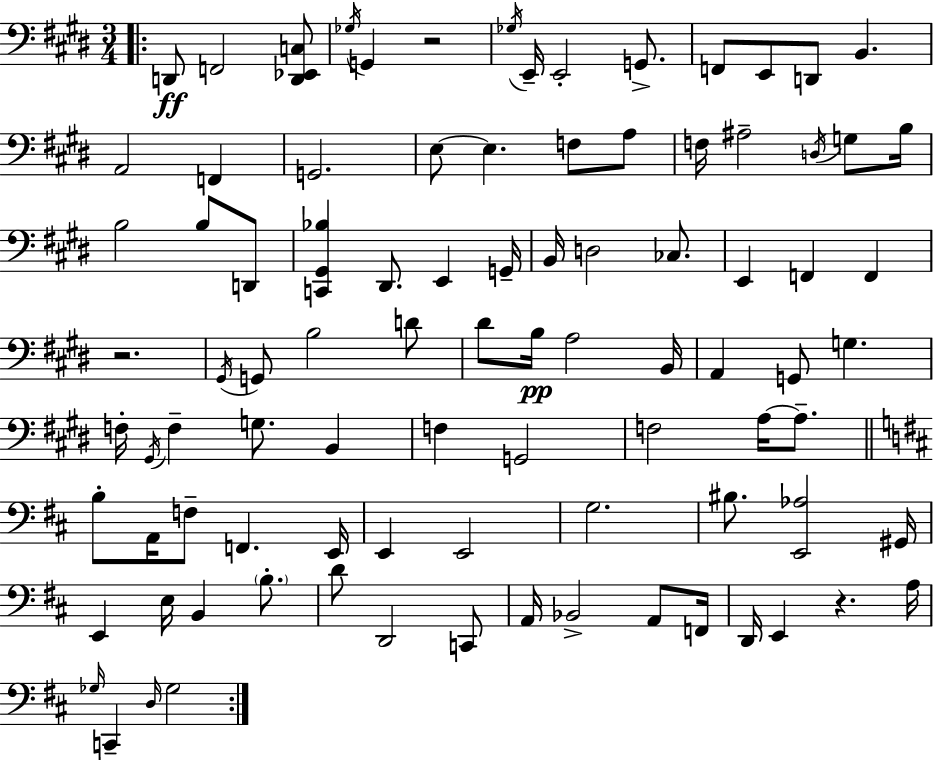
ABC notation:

X:1
T:
M:3/4
L:1/8
K:E clef=bass
|: !ff!=D,, =F,,4 [=D,,_E,,=C,] | {/_G,/2} =G,,2 z4 | {/_G,/2} !tenuto!E,,/2 .E,,4 !accent!=G,,3/2 | =F,, E,, =D,, B,,3 |
A,,4 =F,,2 | =G,,6 | E,- E,3 =F, A, | =F,/2 !tenuto!^A,4 {/=D,/2} =G, B,/2 |
B,4 B, =D,, | [=C,,G,,_B,]2 D,,3/2 E,,2 !tenuto!=G,,/2 | B,,/2 =D,4 _C,3/2 | E,,2 =F,,2 =F,,2 |
z6 | {/G,,/2} =G,, B,4 =D | D !pp!B,/2 A,4 B,,/2 | A,,2 =G,, =G,3 |
.=F,/2 {/G,,/2} !tenuto!=F,2 =G,3/2 B,,2 | =F,2 =G,,4 | =F,4 A,/2- !tenuto!A,3/2 ||
K:Bm clef=bass
.B, A,,/2 !tenuto!=F, =F,,3 E,,/2 | E,,2 E,,4 | G,6 | ^B,3/2 [E,,_A,]4 ^G,,/2 |
E,,2 E,/2 B,,2 .B,3/2 | D D,,4 =C,, | A,,/2 !accent!_B,,4 A,, =F,,/2 | D,,/2 E,,2 z3 A,/2 |
{_G,/2} !tenuto!=C,,2 {D,/2} _G,4 :|